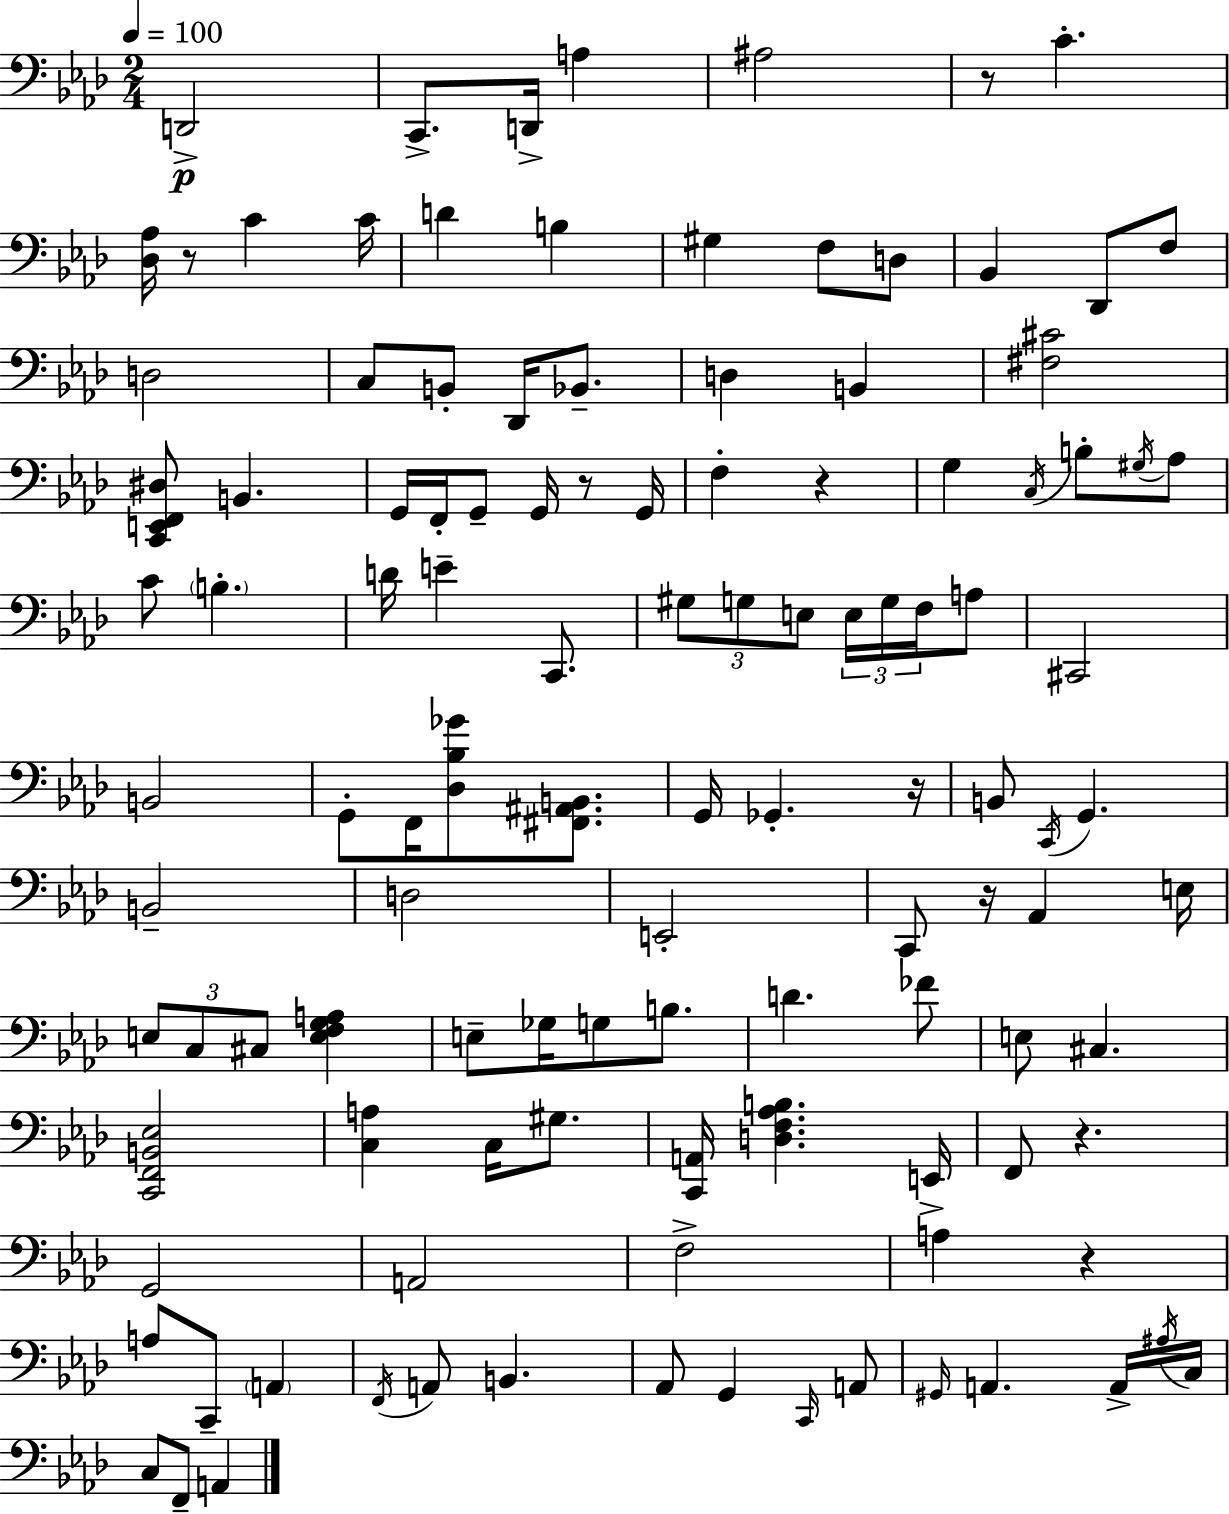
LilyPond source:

{
  \clef bass
  \numericTimeSignature
  \time 2/4
  \key aes \major
  \tempo 4 = 100
  d,2->\p | c,8.-> d,16-> a4 | ais2 | r8 c'4.-. | \break <des aes>16 r8 c'4 c'16 | d'4 b4 | gis4 f8 d8 | bes,4 des,8 f8 | \break d2 | c8 b,8-. des,16 bes,8.-- | d4 b,4 | <fis cis'>2 | \break <c, e, f, dis>8 b,4. | g,16 f,16-. g,8-- g,16 r8 g,16 | f4-. r4 | g4 \acciaccatura { c16 } b8-. \acciaccatura { gis16 } aes8 | \break c'8 \parenthesize b4.-. | d'16 e'4-- c,8. | \tuplet 3/2 { gis8 g8 e8 } \tuplet 3/2 { e16 g16 f16 } a8 | cis,2 | \break b,2 | g,8-. f,16 <des bes ges'>8 <fis, ais, b,>8. | g,16 ges,4.-. r16 | b,8 \acciaccatura { c,16 } g,4. | \break b,2-- | d2 | e,2-. | c,8 r16 aes,4 e16 | \break \tuplet 3/2 { e8 c8 cis8 } <e f g a>4 | e8-- ges16 g8 b8. | d'4. fes'8 | e8 cis4. | \break <c, f, b, ees>2 | <c a>4 c16 gis8. | <c, a,>16 <d f aes b>4. e,16-> | f,8 r4. | \break g,2 | a,2 | f2-> | a4 r4 | \break a8 c,8-- \parenthesize a,4 | \acciaccatura { f,16 } a,8 b,4. | aes,8 g,4 \grace { c,16 } a,8 | \grace { gis,16 } a,4. a,16-> \acciaccatura { ais16 } c16 | \break c8 f,8-- a,4 | \bar "|."
}